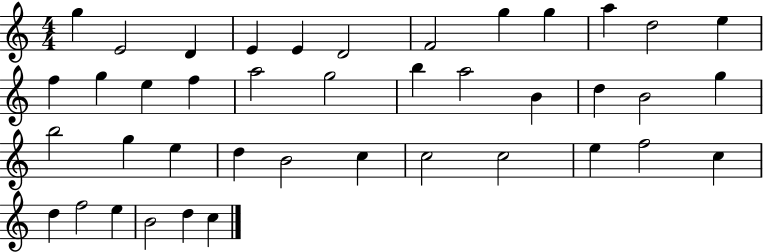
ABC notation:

X:1
T:
M:4/4
L:1/8
K:C
g2 E4 D2 | E2 E2 D4 | F4 g2 g2 | a2 d4 e2 |
f2 g2 e2 f2 | a4 g4 | b2 a4 B2 | d2 B4 g2 |
b4 g2 e2 | d2 B4 c2 | c4 c4 | e2 f4 c2 |
d2 f4 e2 | B4 d2 c2 |]